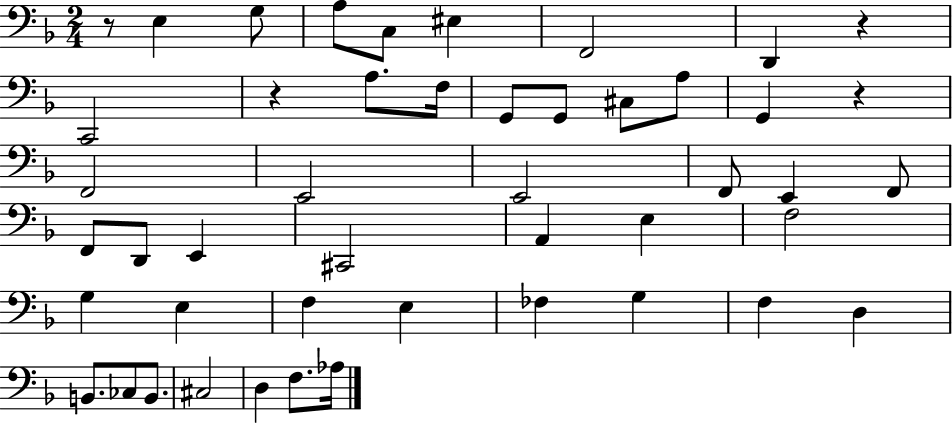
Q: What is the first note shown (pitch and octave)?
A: E3